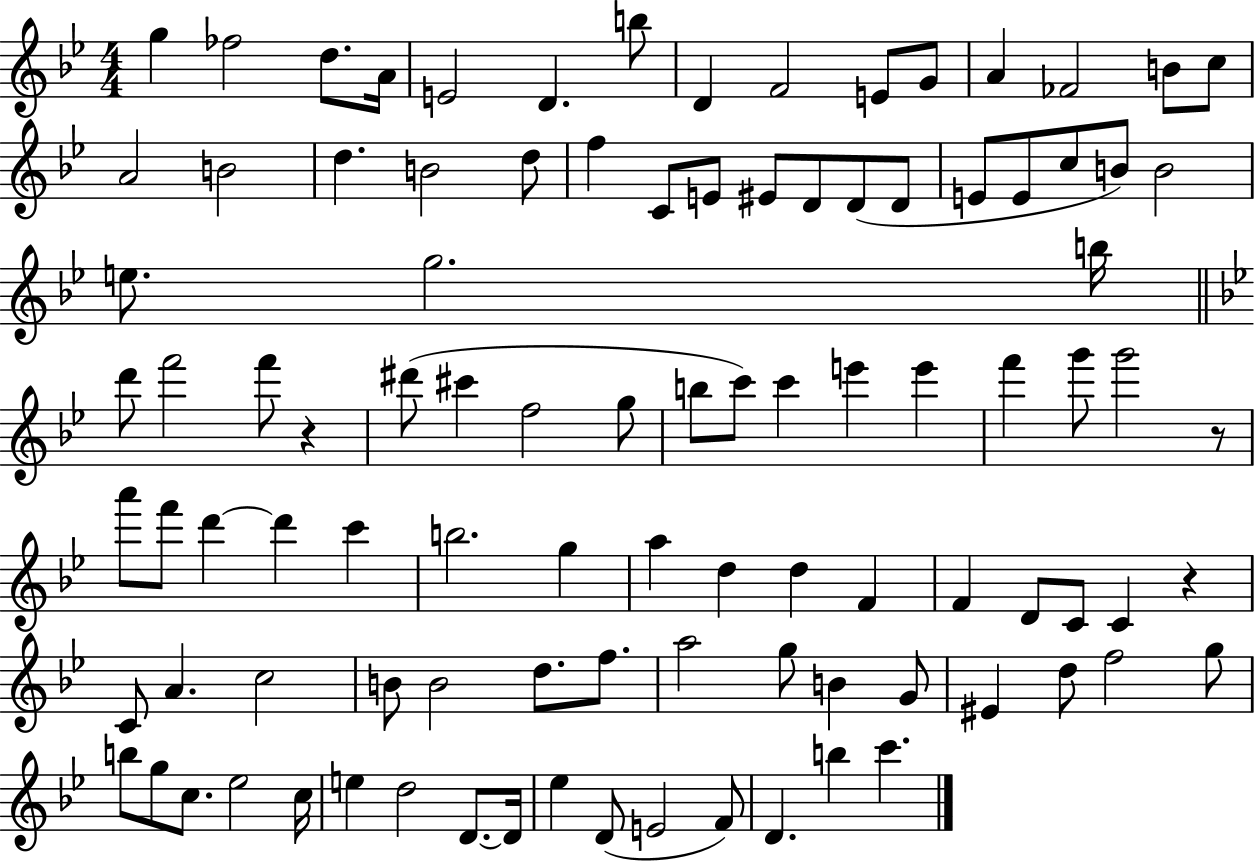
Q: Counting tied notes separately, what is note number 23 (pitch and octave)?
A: E4